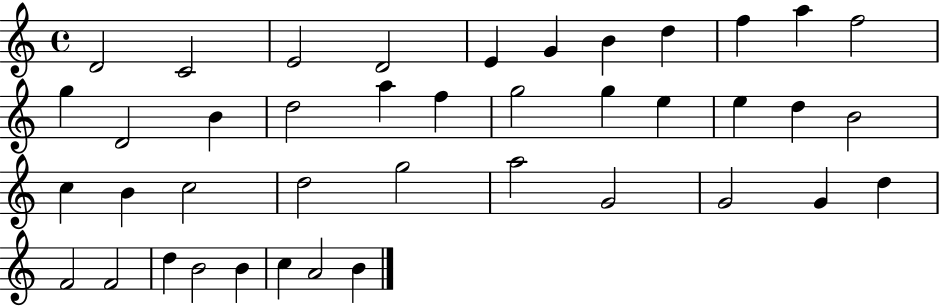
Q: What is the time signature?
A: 4/4